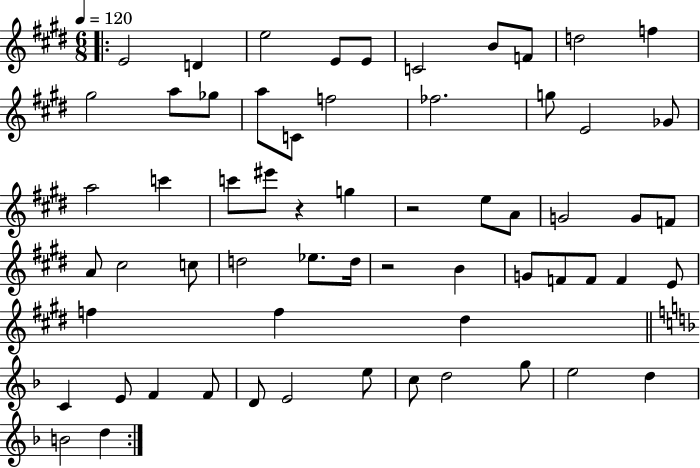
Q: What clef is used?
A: treble